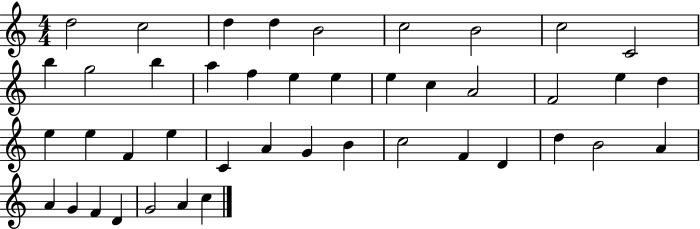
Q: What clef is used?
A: treble